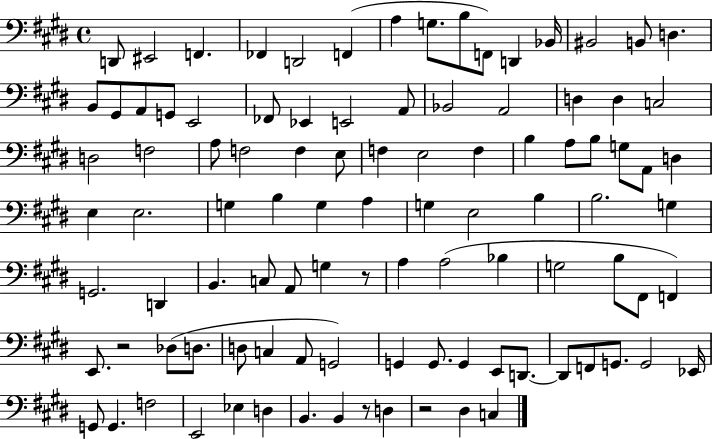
D2/e E#2/h F2/q. Fb2/q D2/h F2/q A3/q G3/e. B3/e F2/e D2/q Bb2/s B#2/h B2/e D3/q. B2/e G#2/e A2/e G2/e E2/h Fb2/e Eb2/q E2/h A2/e Bb2/h A2/h D3/q D3/q C3/h D3/h F3/h A3/e F3/h F3/q E3/e F3/q E3/h F3/q B3/q A3/e B3/e G3/e A2/e D3/q E3/q E3/h. G3/q B3/q G3/q A3/q G3/q E3/h B3/q B3/h. G3/q G2/h. D2/q B2/q. C3/e A2/e G3/q R/e A3/q A3/h Bb3/q G3/h B3/e F#2/e F2/q E2/e. R/h Db3/e D3/e. D3/e C3/q A2/e G2/h G2/q G2/e. G2/q E2/e D2/e. D2/e F2/e G2/e. G2/h Eb2/s G2/e G2/q. F3/h E2/h Eb3/q D3/q B2/q. B2/q R/e D3/q R/h D#3/q C3/q